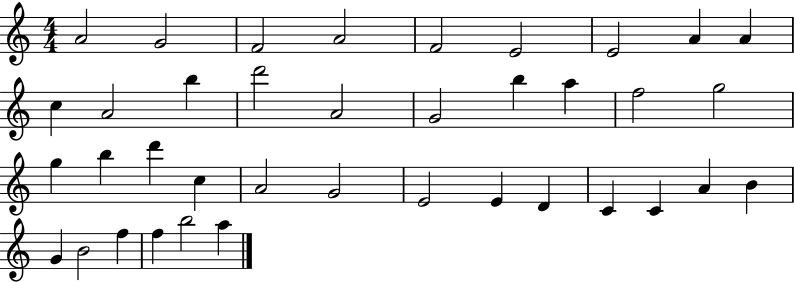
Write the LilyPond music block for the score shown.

{
  \clef treble
  \numericTimeSignature
  \time 4/4
  \key c \major
  a'2 g'2 | f'2 a'2 | f'2 e'2 | e'2 a'4 a'4 | \break c''4 a'2 b''4 | d'''2 a'2 | g'2 b''4 a''4 | f''2 g''2 | \break g''4 b''4 d'''4 c''4 | a'2 g'2 | e'2 e'4 d'4 | c'4 c'4 a'4 b'4 | \break g'4 b'2 f''4 | f''4 b''2 a''4 | \bar "|."
}